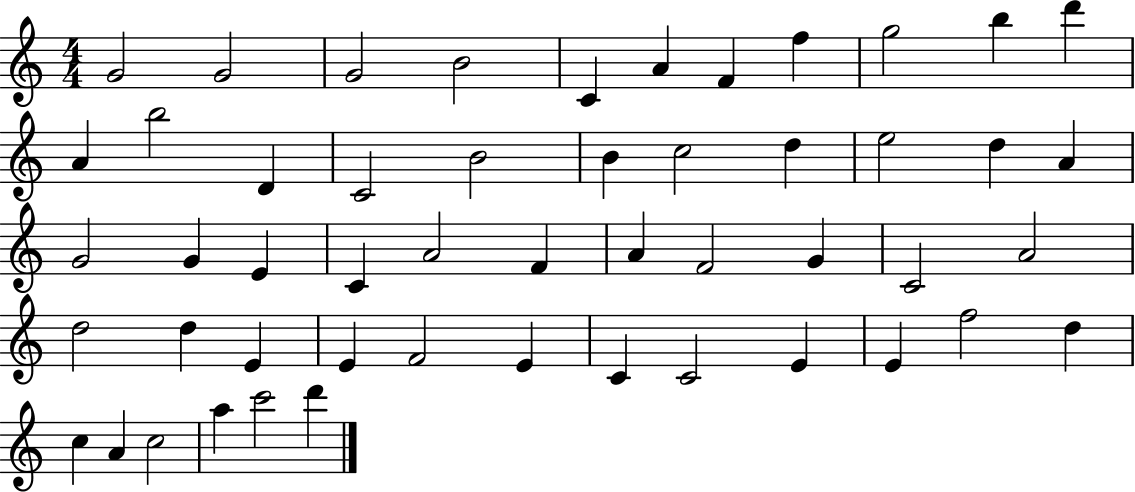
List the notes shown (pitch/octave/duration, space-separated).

G4/h G4/h G4/h B4/h C4/q A4/q F4/q F5/q G5/h B5/q D6/q A4/q B5/h D4/q C4/h B4/h B4/q C5/h D5/q E5/h D5/q A4/q G4/h G4/q E4/q C4/q A4/h F4/q A4/q F4/h G4/q C4/h A4/h D5/h D5/q E4/q E4/q F4/h E4/q C4/q C4/h E4/q E4/q F5/h D5/q C5/q A4/q C5/h A5/q C6/h D6/q